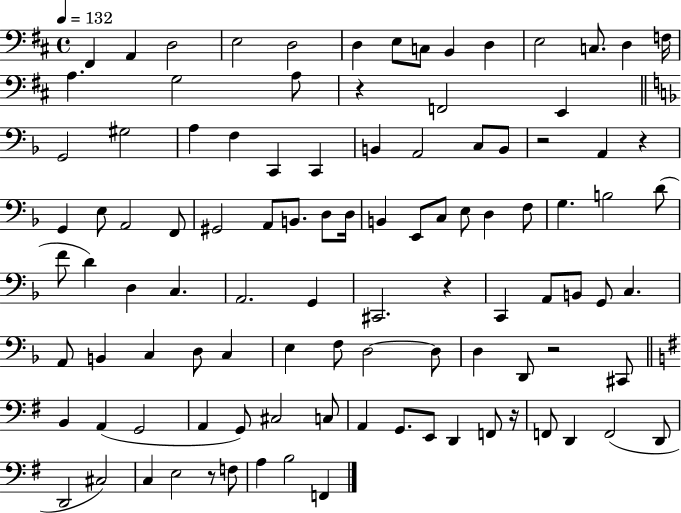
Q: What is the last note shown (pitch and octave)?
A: F2